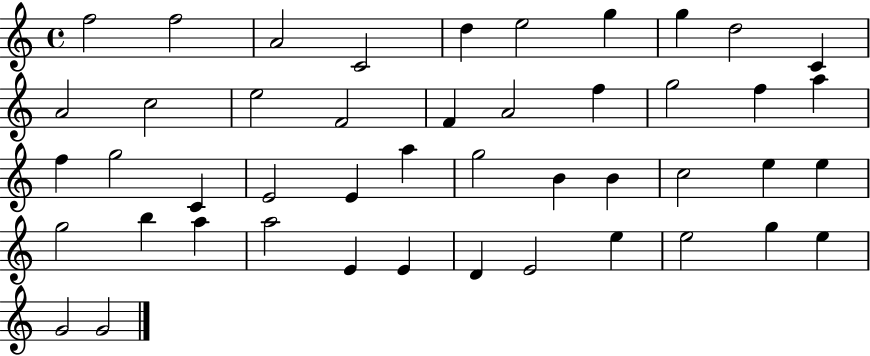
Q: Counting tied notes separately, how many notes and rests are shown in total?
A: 46